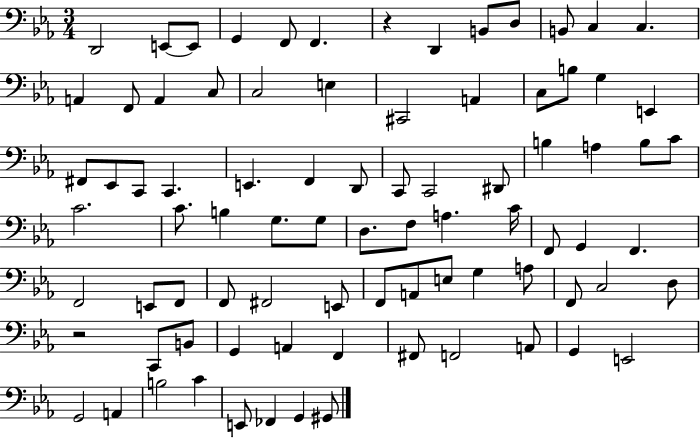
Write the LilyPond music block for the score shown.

{
  \clef bass
  \numericTimeSignature
  \time 3/4
  \key ees \major
  d,2 e,8~ e,8 | g,4 f,8 f,4. | r4 d,4 b,8 d8 | b,8 c4 c4. | \break a,4 f,8 a,4 c8 | c2 e4 | cis,2 a,4 | c8 b8 g4 e,4 | \break fis,8 ees,8 c,8 c,4. | e,4. f,4 d,8 | c,8 c,2 dis,8 | b4 a4 b8 c'8 | \break c'2. | c'8. b4 g8. g8 | d8. f8 a4. c'16 | f,8 g,4 f,4. | \break f,2 e,8 f,8 | f,8 fis,2 e,8 | f,8 a,8 e8 g4 a8 | f,8 c2 d8 | \break r2 c,8 b,8 | g,4 a,4 f,4 | fis,8 f,2 a,8 | g,4 e,2 | \break g,2 a,4 | b2 c'4 | e,8 fes,4 g,4 gis,8 | \bar "|."
}